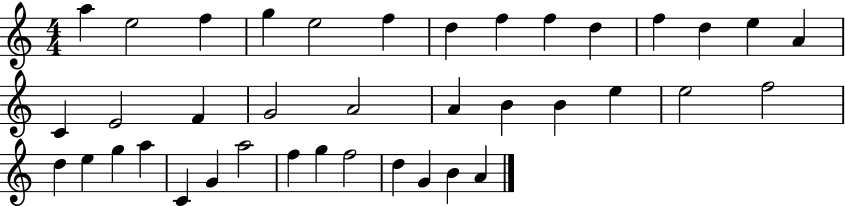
A5/q E5/h F5/q G5/q E5/h F5/q D5/q F5/q F5/q D5/q F5/q D5/q E5/q A4/q C4/q E4/h F4/q G4/h A4/h A4/q B4/q B4/q E5/q E5/h F5/h D5/q E5/q G5/q A5/q C4/q G4/q A5/h F5/q G5/q F5/h D5/q G4/q B4/q A4/q